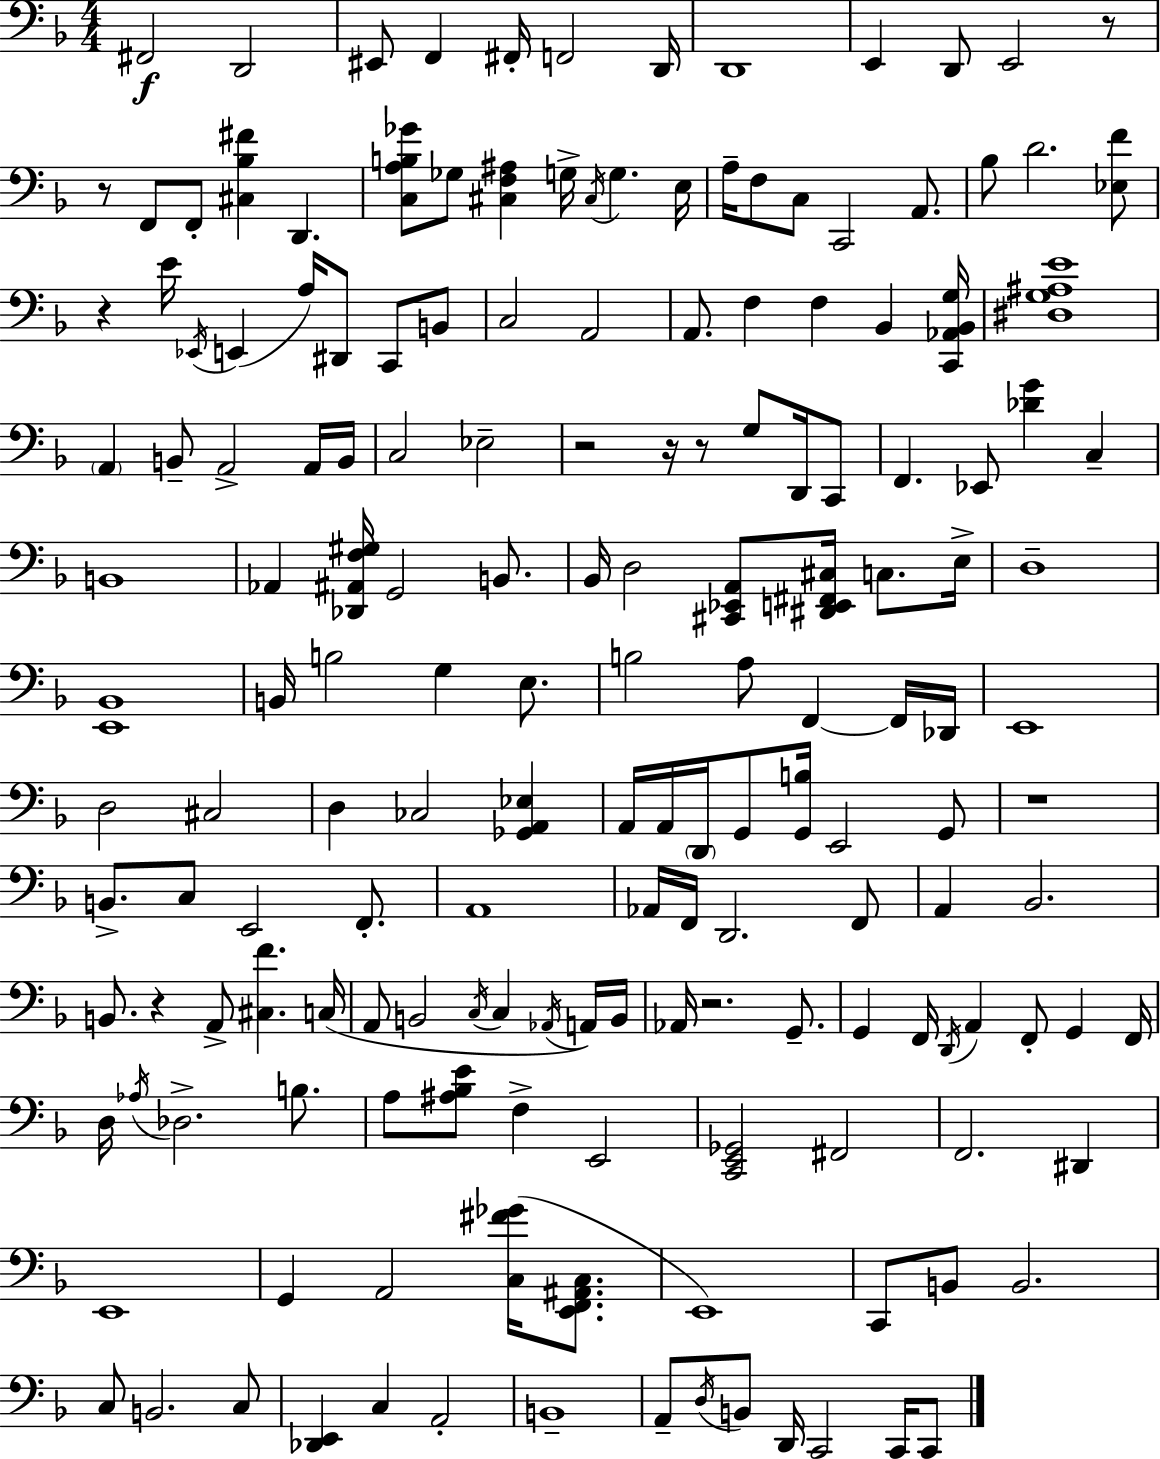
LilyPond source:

{
  \clef bass
  \numericTimeSignature
  \time 4/4
  \key d \minor
  fis,2\f d,2 | eis,8 f,4 fis,16-. f,2 d,16 | d,1 | e,4 d,8 e,2 r8 | \break r8 f,8 f,8-. <cis bes fis'>4 d,4. | <c a b ges'>8 ges8 <cis f ais>4 g16-> \acciaccatura { cis16 } g4. e16 | a16-- f8 c8 c,2 a,8. | bes8 d'2. <ees f'>8 | \break r4 e'16 \acciaccatura { ees,16 }( e,4 a16) dis,8 c,8 b,8 | c2 a,2 | a,8. f4 f4 bes,4 <c, aes, bes, g>16 | <dis g ais e'>1 | \break \parenthesize a,4 b,8-- a,2-> a,16 b,16 | c2 ees2-- | r2 r16 r8 g8 d,16 c,8 | f,4. ees,8 <des' g'>4 c4-- | \break b,1 | aes,4 <des, ais, f gis>16 g,2 b,8. | bes,16 d2 <cis, ees, a,>8 <dis, e, fis, cis>16 c8. e16-> | d1-- | \break <e, bes,>1 | b,16 b2 g4 e8. | b2 a8 f,4~ f,16 des,16 | e,1 | \break d2 cis2 | d4 ces2 <ges, a, ees>4 | a,16 a,16 \parenthesize d,16 g,8 <g, b>16 e,2 g,8 | r1 | \break b,8.-> c8 e,2 f,8.-. | a,1 | aes,16 f,16 d,2. f,8 | a,4 bes,2. | \break b,8. r4 a,8-> <cis f'>4. c16( | a,8 b,2 \acciaccatura { c16 } c4 \acciaccatura { aes,16 }) a,16 b,16 | aes,16 r2. g,8.-- | g,4 f,16 \acciaccatura { d,16 } a,4 f,8-. g,4 f,16 | \break d16 \acciaccatura { aes16 } des2.-> b8. | a8 <ais bes e'>8 f4-> e,2 | <c, e, ges,>2 fis,2 | f,2. dis,4 | \break e,1 | g,4 a,2 <c fis' ges'>16( <e, f, ais, c>8. | e,1) | c,8 b,8 b,2. | \break c8 b,2. c8 | <des, e,>4 c4 a,2-. | b,1-- | a,8-- \acciaccatura { d16 } b,8 d,16 c,2 c,16 c,8 | \break \bar "|."
}